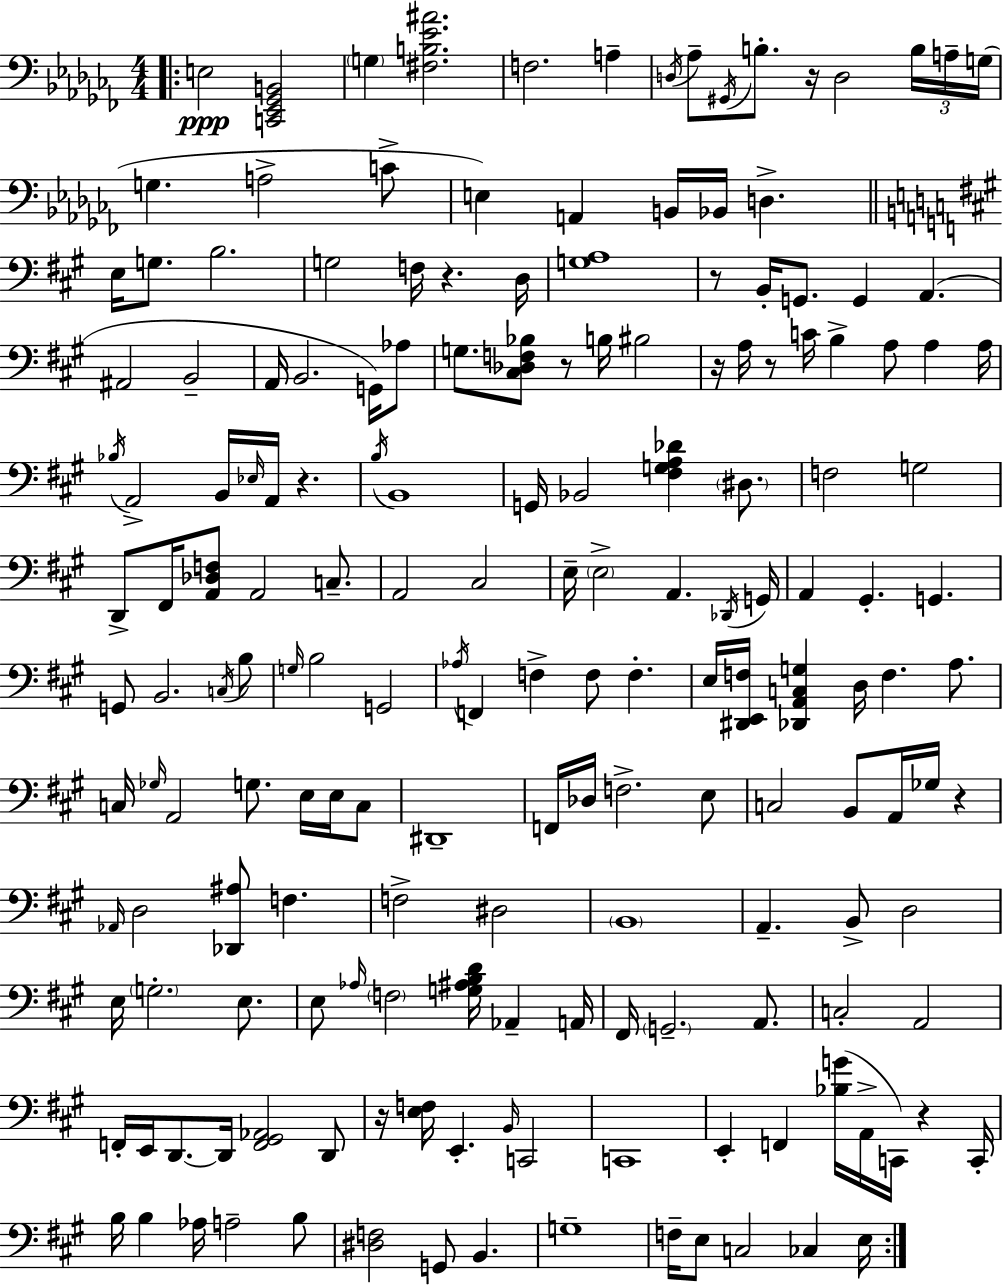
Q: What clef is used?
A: bass